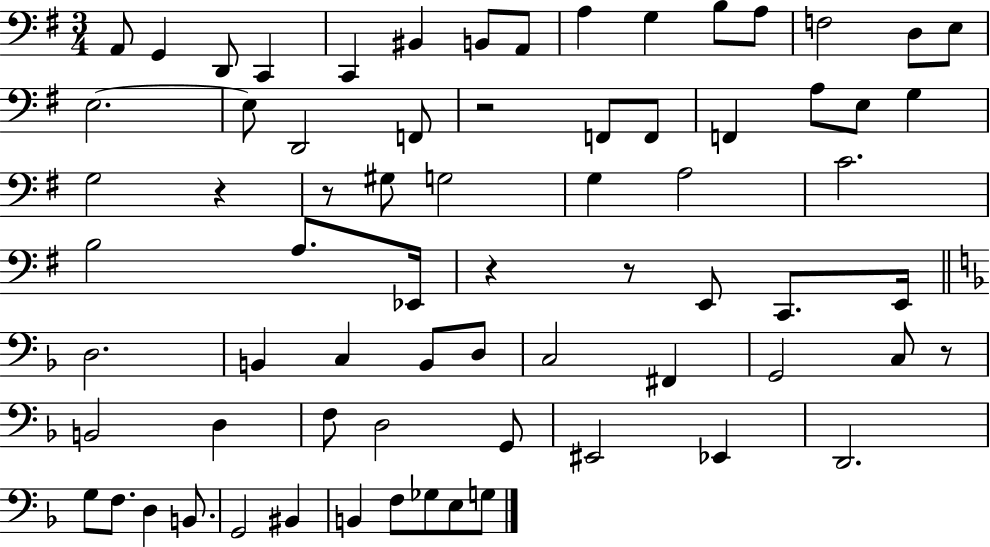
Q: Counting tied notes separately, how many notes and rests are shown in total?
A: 71